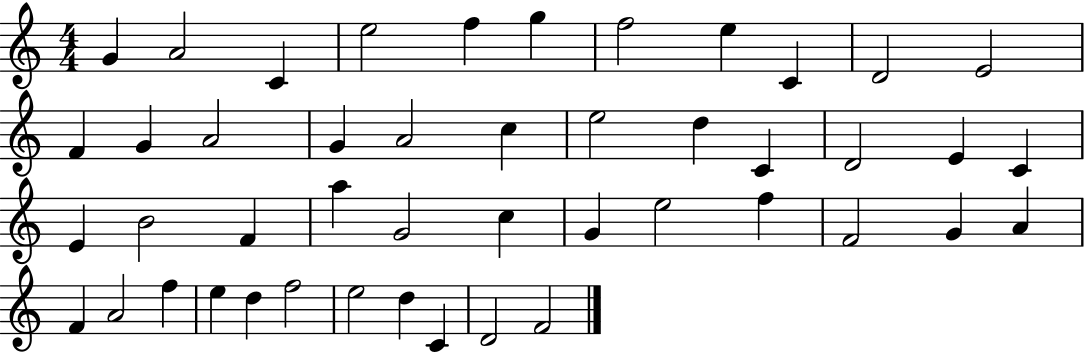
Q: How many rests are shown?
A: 0